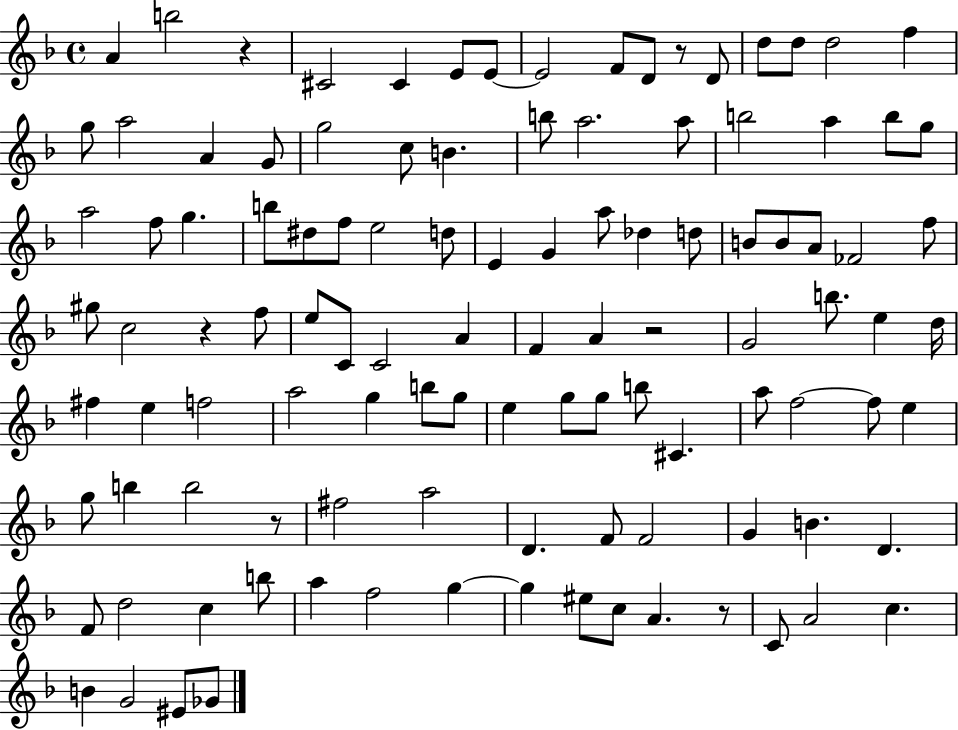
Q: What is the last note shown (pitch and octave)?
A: Gb4